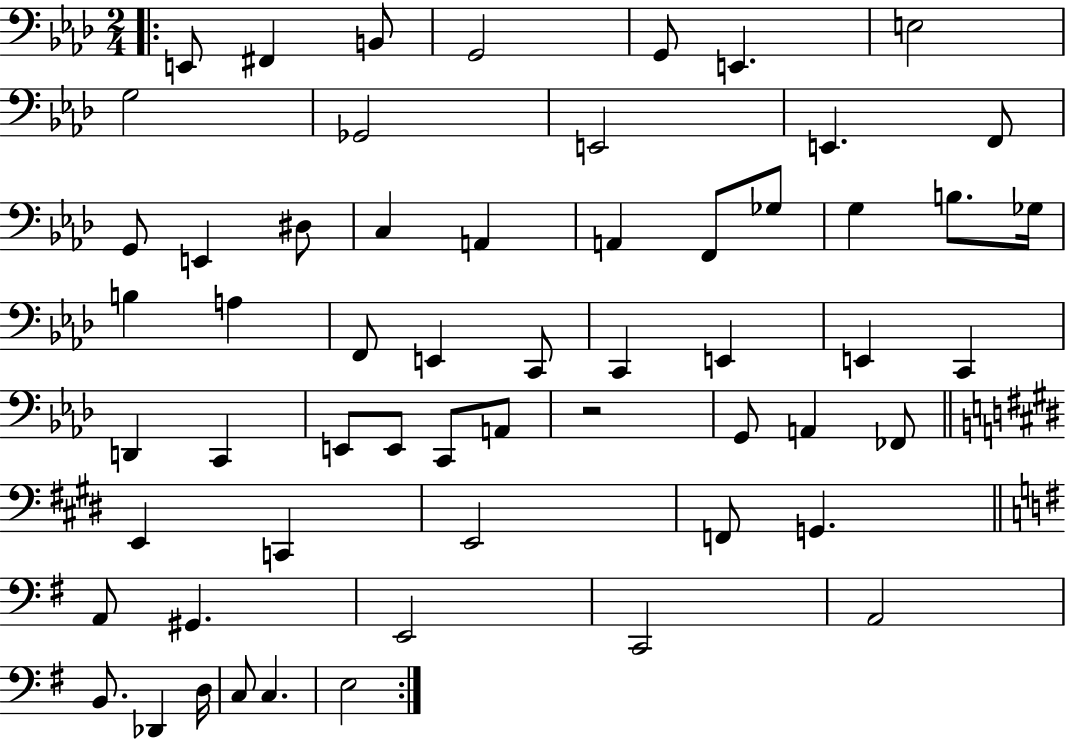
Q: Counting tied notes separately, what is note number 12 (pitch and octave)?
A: F2